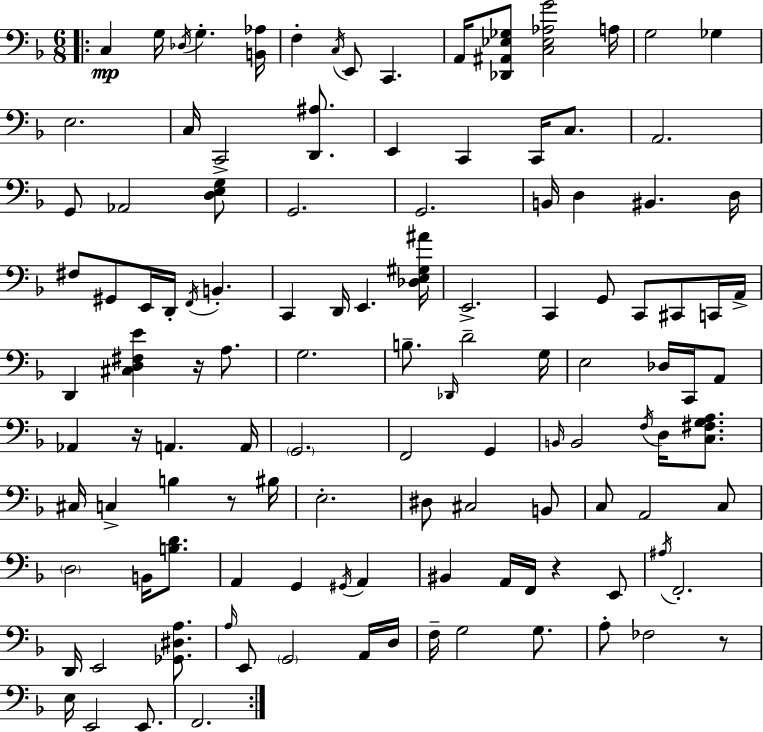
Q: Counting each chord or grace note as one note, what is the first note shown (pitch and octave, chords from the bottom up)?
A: C3